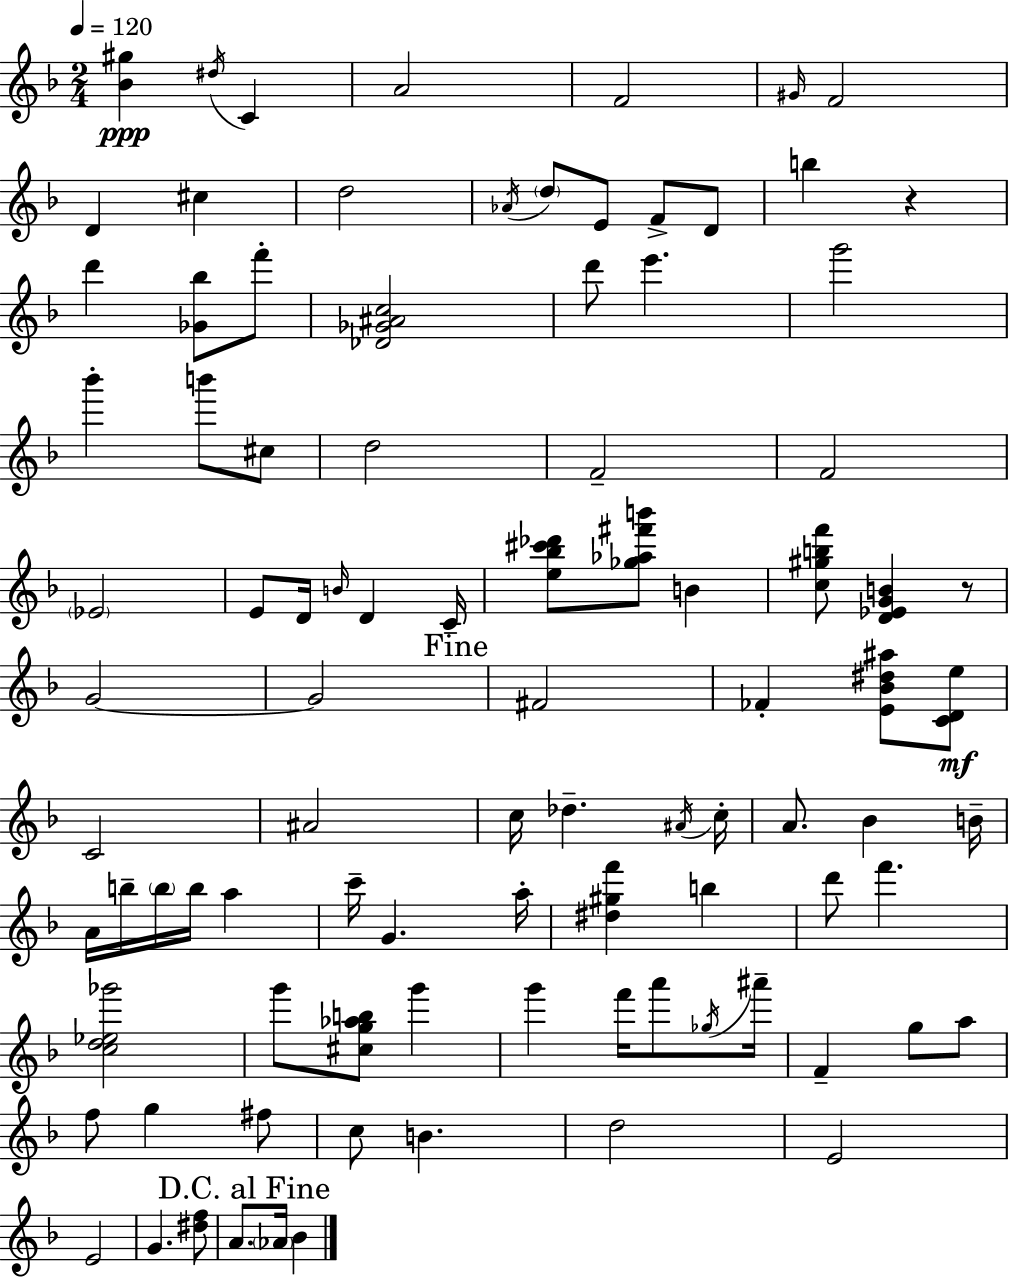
[Bb4,G#5]/q {D#5/s} C4/q A4/h F4/h {G#4/s} F4/h D4/q C#5/q D5/h {Ab4/s} D5/e E4/e F4/e D4/e B5/q R/q D6/q [Gb4,Bb5]/e F6/e [Db4,Gb4,A#4,C5]/h D6/e E6/q. G6/h Bb6/q B6/e C#5/e D5/h F4/h F4/h Eb4/h E4/e D4/s {B4/s} D4/q C4/s [E5,Bb5,C#6,Db6]/e [Gb5,Ab5,F#6,B6]/e B4/q [C5,G#5,B5,F6]/e [D4,Eb4,G4,B4]/q R/e G4/h G4/h F#4/h Fb4/q [E4,Bb4,D#5,A#5]/e [C4,D4,E5]/e C4/h A#4/h C5/s Db5/q. {A#4/s} C5/s A4/e. Bb4/q B4/s A4/s B5/s B5/s B5/s A5/q C6/s G4/q. A5/s [D#5,G#5,F6]/q B5/q D6/e F6/q. [C5,D5,Eb5,Gb6]/h G6/e [C#5,G5,Ab5,B5]/e G6/q G6/q F6/s A6/e {Gb5/s} A#6/s F4/q G5/e A5/e F5/e G5/q F#5/e C5/e B4/q. D5/h E4/h E4/h G4/q. [D#5,F5]/e A4/e. Ab4/s Bb4/q